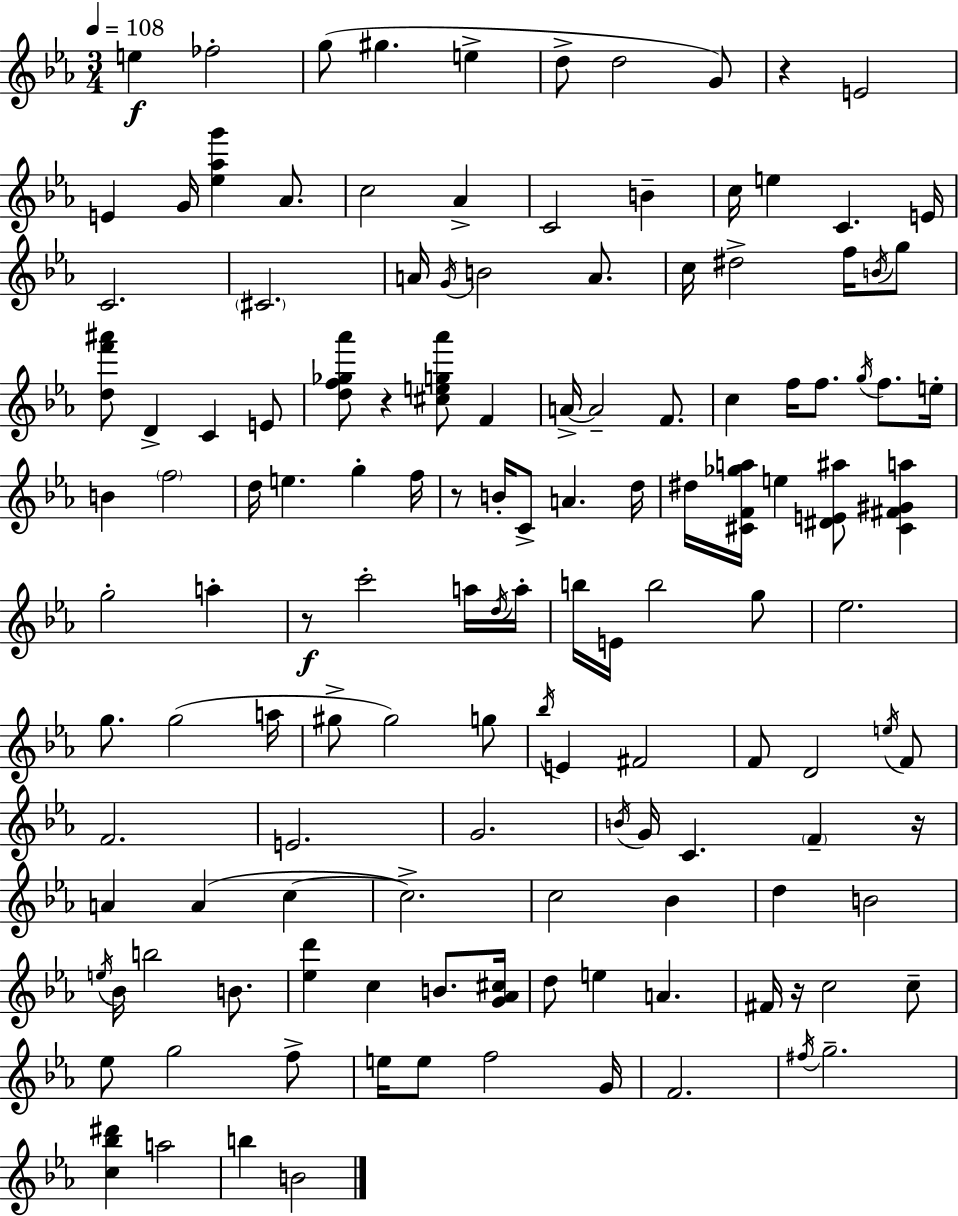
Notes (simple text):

E5/q Fb5/h G5/e G#5/q. E5/q D5/e D5/h G4/e R/q E4/h E4/q G4/s [Eb5,Ab5,G6]/q Ab4/e. C5/h Ab4/q C4/h B4/q C5/s E5/q C4/q. E4/s C4/h. C#4/h. A4/s {G4/s} B4/h A4/e. C5/s D#5/h F5/s {B4/s} G5/e [D5,F6,A#6]/e D4/q C4/q E4/e [D5,F5,Gb5,Ab6]/e R/q [C#5,E5,G5,Ab6]/e F4/q A4/s A4/h F4/e. C5/q F5/s F5/e. {G5/s} F5/e. E5/s B4/q F5/h D5/s E5/q. G5/q F5/s R/e B4/s C4/e A4/q. D5/s D#5/s [C#4,F4,Gb5,A5]/s E5/q [D#4,E4,A#5]/e [C#4,F#4,G#4,A5]/q G5/h A5/q R/e C6/h A5/s {D5/s} A5/s B5/s E4/s B5/h G5/e Eb5/h. G5/e. G5/h A5/s G#5/e G#5/h G5/e {Bb5/s} E4/q F#4/h F4/e D4/h {E5/s} F4/e F4/h. E4/h. G4/h. {B4/s} G4/s C4/q. F4/q R/s A4/q A4/q C5/q C5/h. C5/h Bb4/q D5/q B4/h {E5/s} Bb4/s B5/h B4/e. [Eb5,D6]/q C5/q B4/e. [G4,Ab4,C#5]/s D5/e E5/q A4/q. F#4/s R/s C5/h C5/e Eb5/e G5/h F5/e E5/s E5/e F5/h G4/s F4/h. {F#5/s} G5/h. [C5,Bb5,D#6]/q A5/h B5/q B4/h